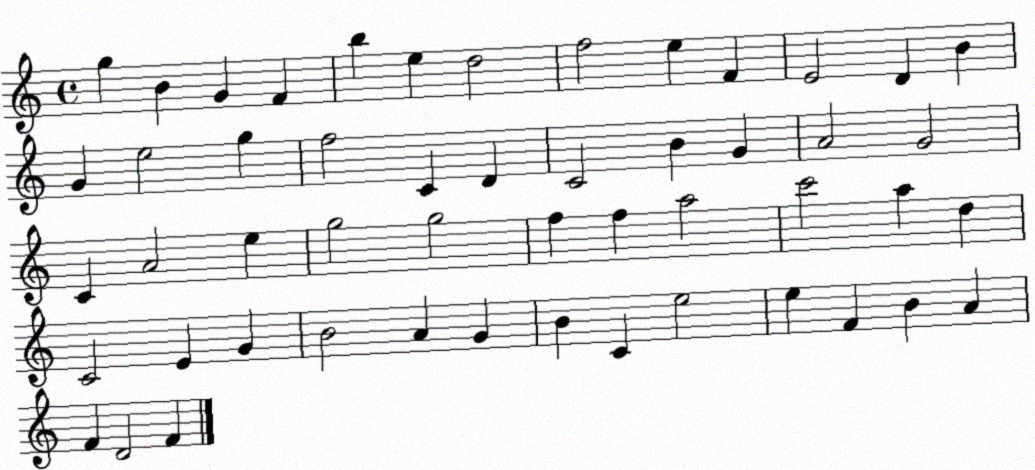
X:1
T:
M:C
L:1/8
K:C
g2 B2 G2 F2 | b2 e2 d4 | f4 e2 F2 | E4 D2 B2 |
G2 e4 g2 | f4 C2 D2 | C4 B2 G2 | A4 G4 |
C2 A4 e2 | g4 g4 | f2 f2 a4 | c'4 a2 d2 |
C4 E2 G2 | B4 A2 G2 | B2 C2 e4 | e2 F2 B2 A2 |
F2 D4 F2 |]